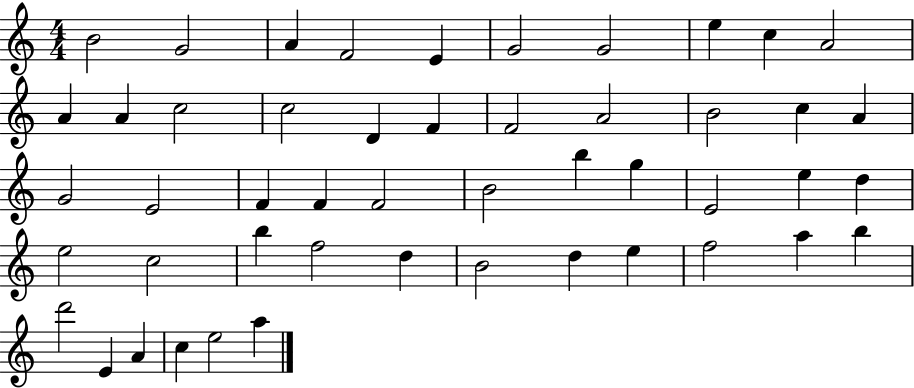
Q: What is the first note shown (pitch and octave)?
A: B4